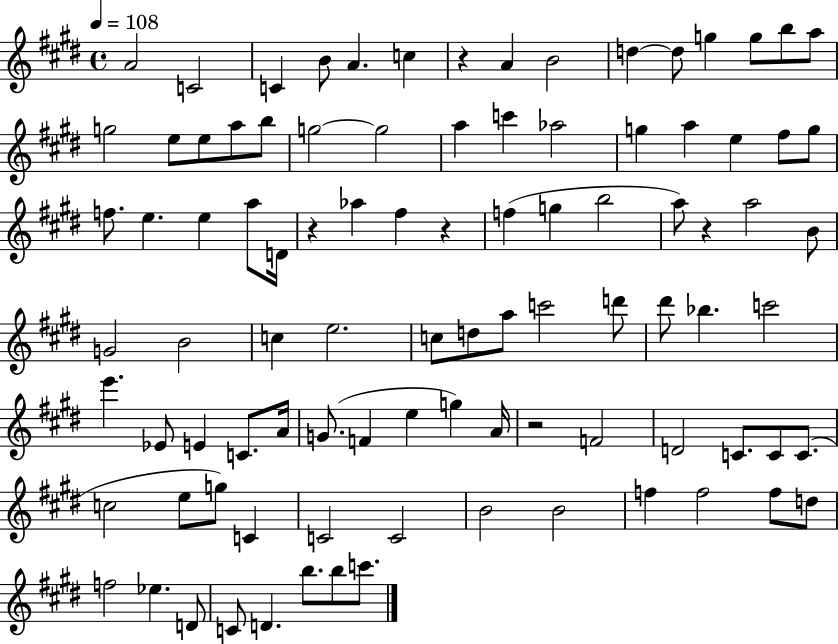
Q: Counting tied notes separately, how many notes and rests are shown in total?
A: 94